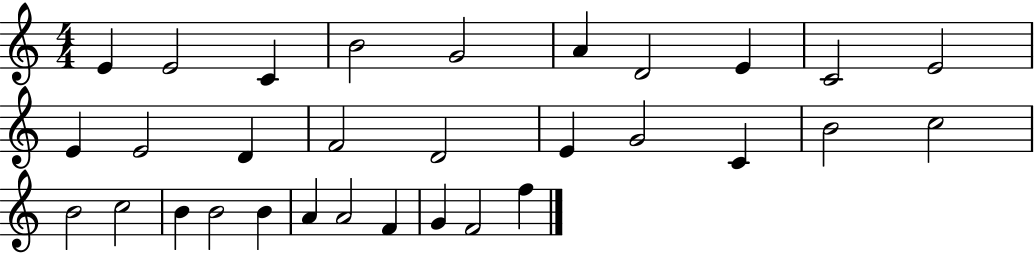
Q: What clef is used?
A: treble